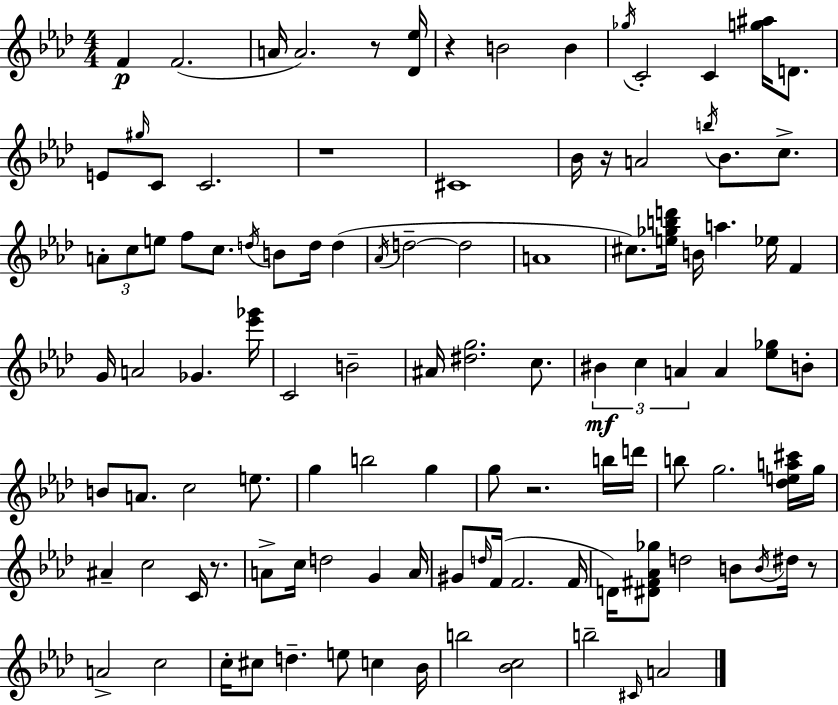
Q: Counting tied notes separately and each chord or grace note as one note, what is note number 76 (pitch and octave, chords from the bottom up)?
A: D5